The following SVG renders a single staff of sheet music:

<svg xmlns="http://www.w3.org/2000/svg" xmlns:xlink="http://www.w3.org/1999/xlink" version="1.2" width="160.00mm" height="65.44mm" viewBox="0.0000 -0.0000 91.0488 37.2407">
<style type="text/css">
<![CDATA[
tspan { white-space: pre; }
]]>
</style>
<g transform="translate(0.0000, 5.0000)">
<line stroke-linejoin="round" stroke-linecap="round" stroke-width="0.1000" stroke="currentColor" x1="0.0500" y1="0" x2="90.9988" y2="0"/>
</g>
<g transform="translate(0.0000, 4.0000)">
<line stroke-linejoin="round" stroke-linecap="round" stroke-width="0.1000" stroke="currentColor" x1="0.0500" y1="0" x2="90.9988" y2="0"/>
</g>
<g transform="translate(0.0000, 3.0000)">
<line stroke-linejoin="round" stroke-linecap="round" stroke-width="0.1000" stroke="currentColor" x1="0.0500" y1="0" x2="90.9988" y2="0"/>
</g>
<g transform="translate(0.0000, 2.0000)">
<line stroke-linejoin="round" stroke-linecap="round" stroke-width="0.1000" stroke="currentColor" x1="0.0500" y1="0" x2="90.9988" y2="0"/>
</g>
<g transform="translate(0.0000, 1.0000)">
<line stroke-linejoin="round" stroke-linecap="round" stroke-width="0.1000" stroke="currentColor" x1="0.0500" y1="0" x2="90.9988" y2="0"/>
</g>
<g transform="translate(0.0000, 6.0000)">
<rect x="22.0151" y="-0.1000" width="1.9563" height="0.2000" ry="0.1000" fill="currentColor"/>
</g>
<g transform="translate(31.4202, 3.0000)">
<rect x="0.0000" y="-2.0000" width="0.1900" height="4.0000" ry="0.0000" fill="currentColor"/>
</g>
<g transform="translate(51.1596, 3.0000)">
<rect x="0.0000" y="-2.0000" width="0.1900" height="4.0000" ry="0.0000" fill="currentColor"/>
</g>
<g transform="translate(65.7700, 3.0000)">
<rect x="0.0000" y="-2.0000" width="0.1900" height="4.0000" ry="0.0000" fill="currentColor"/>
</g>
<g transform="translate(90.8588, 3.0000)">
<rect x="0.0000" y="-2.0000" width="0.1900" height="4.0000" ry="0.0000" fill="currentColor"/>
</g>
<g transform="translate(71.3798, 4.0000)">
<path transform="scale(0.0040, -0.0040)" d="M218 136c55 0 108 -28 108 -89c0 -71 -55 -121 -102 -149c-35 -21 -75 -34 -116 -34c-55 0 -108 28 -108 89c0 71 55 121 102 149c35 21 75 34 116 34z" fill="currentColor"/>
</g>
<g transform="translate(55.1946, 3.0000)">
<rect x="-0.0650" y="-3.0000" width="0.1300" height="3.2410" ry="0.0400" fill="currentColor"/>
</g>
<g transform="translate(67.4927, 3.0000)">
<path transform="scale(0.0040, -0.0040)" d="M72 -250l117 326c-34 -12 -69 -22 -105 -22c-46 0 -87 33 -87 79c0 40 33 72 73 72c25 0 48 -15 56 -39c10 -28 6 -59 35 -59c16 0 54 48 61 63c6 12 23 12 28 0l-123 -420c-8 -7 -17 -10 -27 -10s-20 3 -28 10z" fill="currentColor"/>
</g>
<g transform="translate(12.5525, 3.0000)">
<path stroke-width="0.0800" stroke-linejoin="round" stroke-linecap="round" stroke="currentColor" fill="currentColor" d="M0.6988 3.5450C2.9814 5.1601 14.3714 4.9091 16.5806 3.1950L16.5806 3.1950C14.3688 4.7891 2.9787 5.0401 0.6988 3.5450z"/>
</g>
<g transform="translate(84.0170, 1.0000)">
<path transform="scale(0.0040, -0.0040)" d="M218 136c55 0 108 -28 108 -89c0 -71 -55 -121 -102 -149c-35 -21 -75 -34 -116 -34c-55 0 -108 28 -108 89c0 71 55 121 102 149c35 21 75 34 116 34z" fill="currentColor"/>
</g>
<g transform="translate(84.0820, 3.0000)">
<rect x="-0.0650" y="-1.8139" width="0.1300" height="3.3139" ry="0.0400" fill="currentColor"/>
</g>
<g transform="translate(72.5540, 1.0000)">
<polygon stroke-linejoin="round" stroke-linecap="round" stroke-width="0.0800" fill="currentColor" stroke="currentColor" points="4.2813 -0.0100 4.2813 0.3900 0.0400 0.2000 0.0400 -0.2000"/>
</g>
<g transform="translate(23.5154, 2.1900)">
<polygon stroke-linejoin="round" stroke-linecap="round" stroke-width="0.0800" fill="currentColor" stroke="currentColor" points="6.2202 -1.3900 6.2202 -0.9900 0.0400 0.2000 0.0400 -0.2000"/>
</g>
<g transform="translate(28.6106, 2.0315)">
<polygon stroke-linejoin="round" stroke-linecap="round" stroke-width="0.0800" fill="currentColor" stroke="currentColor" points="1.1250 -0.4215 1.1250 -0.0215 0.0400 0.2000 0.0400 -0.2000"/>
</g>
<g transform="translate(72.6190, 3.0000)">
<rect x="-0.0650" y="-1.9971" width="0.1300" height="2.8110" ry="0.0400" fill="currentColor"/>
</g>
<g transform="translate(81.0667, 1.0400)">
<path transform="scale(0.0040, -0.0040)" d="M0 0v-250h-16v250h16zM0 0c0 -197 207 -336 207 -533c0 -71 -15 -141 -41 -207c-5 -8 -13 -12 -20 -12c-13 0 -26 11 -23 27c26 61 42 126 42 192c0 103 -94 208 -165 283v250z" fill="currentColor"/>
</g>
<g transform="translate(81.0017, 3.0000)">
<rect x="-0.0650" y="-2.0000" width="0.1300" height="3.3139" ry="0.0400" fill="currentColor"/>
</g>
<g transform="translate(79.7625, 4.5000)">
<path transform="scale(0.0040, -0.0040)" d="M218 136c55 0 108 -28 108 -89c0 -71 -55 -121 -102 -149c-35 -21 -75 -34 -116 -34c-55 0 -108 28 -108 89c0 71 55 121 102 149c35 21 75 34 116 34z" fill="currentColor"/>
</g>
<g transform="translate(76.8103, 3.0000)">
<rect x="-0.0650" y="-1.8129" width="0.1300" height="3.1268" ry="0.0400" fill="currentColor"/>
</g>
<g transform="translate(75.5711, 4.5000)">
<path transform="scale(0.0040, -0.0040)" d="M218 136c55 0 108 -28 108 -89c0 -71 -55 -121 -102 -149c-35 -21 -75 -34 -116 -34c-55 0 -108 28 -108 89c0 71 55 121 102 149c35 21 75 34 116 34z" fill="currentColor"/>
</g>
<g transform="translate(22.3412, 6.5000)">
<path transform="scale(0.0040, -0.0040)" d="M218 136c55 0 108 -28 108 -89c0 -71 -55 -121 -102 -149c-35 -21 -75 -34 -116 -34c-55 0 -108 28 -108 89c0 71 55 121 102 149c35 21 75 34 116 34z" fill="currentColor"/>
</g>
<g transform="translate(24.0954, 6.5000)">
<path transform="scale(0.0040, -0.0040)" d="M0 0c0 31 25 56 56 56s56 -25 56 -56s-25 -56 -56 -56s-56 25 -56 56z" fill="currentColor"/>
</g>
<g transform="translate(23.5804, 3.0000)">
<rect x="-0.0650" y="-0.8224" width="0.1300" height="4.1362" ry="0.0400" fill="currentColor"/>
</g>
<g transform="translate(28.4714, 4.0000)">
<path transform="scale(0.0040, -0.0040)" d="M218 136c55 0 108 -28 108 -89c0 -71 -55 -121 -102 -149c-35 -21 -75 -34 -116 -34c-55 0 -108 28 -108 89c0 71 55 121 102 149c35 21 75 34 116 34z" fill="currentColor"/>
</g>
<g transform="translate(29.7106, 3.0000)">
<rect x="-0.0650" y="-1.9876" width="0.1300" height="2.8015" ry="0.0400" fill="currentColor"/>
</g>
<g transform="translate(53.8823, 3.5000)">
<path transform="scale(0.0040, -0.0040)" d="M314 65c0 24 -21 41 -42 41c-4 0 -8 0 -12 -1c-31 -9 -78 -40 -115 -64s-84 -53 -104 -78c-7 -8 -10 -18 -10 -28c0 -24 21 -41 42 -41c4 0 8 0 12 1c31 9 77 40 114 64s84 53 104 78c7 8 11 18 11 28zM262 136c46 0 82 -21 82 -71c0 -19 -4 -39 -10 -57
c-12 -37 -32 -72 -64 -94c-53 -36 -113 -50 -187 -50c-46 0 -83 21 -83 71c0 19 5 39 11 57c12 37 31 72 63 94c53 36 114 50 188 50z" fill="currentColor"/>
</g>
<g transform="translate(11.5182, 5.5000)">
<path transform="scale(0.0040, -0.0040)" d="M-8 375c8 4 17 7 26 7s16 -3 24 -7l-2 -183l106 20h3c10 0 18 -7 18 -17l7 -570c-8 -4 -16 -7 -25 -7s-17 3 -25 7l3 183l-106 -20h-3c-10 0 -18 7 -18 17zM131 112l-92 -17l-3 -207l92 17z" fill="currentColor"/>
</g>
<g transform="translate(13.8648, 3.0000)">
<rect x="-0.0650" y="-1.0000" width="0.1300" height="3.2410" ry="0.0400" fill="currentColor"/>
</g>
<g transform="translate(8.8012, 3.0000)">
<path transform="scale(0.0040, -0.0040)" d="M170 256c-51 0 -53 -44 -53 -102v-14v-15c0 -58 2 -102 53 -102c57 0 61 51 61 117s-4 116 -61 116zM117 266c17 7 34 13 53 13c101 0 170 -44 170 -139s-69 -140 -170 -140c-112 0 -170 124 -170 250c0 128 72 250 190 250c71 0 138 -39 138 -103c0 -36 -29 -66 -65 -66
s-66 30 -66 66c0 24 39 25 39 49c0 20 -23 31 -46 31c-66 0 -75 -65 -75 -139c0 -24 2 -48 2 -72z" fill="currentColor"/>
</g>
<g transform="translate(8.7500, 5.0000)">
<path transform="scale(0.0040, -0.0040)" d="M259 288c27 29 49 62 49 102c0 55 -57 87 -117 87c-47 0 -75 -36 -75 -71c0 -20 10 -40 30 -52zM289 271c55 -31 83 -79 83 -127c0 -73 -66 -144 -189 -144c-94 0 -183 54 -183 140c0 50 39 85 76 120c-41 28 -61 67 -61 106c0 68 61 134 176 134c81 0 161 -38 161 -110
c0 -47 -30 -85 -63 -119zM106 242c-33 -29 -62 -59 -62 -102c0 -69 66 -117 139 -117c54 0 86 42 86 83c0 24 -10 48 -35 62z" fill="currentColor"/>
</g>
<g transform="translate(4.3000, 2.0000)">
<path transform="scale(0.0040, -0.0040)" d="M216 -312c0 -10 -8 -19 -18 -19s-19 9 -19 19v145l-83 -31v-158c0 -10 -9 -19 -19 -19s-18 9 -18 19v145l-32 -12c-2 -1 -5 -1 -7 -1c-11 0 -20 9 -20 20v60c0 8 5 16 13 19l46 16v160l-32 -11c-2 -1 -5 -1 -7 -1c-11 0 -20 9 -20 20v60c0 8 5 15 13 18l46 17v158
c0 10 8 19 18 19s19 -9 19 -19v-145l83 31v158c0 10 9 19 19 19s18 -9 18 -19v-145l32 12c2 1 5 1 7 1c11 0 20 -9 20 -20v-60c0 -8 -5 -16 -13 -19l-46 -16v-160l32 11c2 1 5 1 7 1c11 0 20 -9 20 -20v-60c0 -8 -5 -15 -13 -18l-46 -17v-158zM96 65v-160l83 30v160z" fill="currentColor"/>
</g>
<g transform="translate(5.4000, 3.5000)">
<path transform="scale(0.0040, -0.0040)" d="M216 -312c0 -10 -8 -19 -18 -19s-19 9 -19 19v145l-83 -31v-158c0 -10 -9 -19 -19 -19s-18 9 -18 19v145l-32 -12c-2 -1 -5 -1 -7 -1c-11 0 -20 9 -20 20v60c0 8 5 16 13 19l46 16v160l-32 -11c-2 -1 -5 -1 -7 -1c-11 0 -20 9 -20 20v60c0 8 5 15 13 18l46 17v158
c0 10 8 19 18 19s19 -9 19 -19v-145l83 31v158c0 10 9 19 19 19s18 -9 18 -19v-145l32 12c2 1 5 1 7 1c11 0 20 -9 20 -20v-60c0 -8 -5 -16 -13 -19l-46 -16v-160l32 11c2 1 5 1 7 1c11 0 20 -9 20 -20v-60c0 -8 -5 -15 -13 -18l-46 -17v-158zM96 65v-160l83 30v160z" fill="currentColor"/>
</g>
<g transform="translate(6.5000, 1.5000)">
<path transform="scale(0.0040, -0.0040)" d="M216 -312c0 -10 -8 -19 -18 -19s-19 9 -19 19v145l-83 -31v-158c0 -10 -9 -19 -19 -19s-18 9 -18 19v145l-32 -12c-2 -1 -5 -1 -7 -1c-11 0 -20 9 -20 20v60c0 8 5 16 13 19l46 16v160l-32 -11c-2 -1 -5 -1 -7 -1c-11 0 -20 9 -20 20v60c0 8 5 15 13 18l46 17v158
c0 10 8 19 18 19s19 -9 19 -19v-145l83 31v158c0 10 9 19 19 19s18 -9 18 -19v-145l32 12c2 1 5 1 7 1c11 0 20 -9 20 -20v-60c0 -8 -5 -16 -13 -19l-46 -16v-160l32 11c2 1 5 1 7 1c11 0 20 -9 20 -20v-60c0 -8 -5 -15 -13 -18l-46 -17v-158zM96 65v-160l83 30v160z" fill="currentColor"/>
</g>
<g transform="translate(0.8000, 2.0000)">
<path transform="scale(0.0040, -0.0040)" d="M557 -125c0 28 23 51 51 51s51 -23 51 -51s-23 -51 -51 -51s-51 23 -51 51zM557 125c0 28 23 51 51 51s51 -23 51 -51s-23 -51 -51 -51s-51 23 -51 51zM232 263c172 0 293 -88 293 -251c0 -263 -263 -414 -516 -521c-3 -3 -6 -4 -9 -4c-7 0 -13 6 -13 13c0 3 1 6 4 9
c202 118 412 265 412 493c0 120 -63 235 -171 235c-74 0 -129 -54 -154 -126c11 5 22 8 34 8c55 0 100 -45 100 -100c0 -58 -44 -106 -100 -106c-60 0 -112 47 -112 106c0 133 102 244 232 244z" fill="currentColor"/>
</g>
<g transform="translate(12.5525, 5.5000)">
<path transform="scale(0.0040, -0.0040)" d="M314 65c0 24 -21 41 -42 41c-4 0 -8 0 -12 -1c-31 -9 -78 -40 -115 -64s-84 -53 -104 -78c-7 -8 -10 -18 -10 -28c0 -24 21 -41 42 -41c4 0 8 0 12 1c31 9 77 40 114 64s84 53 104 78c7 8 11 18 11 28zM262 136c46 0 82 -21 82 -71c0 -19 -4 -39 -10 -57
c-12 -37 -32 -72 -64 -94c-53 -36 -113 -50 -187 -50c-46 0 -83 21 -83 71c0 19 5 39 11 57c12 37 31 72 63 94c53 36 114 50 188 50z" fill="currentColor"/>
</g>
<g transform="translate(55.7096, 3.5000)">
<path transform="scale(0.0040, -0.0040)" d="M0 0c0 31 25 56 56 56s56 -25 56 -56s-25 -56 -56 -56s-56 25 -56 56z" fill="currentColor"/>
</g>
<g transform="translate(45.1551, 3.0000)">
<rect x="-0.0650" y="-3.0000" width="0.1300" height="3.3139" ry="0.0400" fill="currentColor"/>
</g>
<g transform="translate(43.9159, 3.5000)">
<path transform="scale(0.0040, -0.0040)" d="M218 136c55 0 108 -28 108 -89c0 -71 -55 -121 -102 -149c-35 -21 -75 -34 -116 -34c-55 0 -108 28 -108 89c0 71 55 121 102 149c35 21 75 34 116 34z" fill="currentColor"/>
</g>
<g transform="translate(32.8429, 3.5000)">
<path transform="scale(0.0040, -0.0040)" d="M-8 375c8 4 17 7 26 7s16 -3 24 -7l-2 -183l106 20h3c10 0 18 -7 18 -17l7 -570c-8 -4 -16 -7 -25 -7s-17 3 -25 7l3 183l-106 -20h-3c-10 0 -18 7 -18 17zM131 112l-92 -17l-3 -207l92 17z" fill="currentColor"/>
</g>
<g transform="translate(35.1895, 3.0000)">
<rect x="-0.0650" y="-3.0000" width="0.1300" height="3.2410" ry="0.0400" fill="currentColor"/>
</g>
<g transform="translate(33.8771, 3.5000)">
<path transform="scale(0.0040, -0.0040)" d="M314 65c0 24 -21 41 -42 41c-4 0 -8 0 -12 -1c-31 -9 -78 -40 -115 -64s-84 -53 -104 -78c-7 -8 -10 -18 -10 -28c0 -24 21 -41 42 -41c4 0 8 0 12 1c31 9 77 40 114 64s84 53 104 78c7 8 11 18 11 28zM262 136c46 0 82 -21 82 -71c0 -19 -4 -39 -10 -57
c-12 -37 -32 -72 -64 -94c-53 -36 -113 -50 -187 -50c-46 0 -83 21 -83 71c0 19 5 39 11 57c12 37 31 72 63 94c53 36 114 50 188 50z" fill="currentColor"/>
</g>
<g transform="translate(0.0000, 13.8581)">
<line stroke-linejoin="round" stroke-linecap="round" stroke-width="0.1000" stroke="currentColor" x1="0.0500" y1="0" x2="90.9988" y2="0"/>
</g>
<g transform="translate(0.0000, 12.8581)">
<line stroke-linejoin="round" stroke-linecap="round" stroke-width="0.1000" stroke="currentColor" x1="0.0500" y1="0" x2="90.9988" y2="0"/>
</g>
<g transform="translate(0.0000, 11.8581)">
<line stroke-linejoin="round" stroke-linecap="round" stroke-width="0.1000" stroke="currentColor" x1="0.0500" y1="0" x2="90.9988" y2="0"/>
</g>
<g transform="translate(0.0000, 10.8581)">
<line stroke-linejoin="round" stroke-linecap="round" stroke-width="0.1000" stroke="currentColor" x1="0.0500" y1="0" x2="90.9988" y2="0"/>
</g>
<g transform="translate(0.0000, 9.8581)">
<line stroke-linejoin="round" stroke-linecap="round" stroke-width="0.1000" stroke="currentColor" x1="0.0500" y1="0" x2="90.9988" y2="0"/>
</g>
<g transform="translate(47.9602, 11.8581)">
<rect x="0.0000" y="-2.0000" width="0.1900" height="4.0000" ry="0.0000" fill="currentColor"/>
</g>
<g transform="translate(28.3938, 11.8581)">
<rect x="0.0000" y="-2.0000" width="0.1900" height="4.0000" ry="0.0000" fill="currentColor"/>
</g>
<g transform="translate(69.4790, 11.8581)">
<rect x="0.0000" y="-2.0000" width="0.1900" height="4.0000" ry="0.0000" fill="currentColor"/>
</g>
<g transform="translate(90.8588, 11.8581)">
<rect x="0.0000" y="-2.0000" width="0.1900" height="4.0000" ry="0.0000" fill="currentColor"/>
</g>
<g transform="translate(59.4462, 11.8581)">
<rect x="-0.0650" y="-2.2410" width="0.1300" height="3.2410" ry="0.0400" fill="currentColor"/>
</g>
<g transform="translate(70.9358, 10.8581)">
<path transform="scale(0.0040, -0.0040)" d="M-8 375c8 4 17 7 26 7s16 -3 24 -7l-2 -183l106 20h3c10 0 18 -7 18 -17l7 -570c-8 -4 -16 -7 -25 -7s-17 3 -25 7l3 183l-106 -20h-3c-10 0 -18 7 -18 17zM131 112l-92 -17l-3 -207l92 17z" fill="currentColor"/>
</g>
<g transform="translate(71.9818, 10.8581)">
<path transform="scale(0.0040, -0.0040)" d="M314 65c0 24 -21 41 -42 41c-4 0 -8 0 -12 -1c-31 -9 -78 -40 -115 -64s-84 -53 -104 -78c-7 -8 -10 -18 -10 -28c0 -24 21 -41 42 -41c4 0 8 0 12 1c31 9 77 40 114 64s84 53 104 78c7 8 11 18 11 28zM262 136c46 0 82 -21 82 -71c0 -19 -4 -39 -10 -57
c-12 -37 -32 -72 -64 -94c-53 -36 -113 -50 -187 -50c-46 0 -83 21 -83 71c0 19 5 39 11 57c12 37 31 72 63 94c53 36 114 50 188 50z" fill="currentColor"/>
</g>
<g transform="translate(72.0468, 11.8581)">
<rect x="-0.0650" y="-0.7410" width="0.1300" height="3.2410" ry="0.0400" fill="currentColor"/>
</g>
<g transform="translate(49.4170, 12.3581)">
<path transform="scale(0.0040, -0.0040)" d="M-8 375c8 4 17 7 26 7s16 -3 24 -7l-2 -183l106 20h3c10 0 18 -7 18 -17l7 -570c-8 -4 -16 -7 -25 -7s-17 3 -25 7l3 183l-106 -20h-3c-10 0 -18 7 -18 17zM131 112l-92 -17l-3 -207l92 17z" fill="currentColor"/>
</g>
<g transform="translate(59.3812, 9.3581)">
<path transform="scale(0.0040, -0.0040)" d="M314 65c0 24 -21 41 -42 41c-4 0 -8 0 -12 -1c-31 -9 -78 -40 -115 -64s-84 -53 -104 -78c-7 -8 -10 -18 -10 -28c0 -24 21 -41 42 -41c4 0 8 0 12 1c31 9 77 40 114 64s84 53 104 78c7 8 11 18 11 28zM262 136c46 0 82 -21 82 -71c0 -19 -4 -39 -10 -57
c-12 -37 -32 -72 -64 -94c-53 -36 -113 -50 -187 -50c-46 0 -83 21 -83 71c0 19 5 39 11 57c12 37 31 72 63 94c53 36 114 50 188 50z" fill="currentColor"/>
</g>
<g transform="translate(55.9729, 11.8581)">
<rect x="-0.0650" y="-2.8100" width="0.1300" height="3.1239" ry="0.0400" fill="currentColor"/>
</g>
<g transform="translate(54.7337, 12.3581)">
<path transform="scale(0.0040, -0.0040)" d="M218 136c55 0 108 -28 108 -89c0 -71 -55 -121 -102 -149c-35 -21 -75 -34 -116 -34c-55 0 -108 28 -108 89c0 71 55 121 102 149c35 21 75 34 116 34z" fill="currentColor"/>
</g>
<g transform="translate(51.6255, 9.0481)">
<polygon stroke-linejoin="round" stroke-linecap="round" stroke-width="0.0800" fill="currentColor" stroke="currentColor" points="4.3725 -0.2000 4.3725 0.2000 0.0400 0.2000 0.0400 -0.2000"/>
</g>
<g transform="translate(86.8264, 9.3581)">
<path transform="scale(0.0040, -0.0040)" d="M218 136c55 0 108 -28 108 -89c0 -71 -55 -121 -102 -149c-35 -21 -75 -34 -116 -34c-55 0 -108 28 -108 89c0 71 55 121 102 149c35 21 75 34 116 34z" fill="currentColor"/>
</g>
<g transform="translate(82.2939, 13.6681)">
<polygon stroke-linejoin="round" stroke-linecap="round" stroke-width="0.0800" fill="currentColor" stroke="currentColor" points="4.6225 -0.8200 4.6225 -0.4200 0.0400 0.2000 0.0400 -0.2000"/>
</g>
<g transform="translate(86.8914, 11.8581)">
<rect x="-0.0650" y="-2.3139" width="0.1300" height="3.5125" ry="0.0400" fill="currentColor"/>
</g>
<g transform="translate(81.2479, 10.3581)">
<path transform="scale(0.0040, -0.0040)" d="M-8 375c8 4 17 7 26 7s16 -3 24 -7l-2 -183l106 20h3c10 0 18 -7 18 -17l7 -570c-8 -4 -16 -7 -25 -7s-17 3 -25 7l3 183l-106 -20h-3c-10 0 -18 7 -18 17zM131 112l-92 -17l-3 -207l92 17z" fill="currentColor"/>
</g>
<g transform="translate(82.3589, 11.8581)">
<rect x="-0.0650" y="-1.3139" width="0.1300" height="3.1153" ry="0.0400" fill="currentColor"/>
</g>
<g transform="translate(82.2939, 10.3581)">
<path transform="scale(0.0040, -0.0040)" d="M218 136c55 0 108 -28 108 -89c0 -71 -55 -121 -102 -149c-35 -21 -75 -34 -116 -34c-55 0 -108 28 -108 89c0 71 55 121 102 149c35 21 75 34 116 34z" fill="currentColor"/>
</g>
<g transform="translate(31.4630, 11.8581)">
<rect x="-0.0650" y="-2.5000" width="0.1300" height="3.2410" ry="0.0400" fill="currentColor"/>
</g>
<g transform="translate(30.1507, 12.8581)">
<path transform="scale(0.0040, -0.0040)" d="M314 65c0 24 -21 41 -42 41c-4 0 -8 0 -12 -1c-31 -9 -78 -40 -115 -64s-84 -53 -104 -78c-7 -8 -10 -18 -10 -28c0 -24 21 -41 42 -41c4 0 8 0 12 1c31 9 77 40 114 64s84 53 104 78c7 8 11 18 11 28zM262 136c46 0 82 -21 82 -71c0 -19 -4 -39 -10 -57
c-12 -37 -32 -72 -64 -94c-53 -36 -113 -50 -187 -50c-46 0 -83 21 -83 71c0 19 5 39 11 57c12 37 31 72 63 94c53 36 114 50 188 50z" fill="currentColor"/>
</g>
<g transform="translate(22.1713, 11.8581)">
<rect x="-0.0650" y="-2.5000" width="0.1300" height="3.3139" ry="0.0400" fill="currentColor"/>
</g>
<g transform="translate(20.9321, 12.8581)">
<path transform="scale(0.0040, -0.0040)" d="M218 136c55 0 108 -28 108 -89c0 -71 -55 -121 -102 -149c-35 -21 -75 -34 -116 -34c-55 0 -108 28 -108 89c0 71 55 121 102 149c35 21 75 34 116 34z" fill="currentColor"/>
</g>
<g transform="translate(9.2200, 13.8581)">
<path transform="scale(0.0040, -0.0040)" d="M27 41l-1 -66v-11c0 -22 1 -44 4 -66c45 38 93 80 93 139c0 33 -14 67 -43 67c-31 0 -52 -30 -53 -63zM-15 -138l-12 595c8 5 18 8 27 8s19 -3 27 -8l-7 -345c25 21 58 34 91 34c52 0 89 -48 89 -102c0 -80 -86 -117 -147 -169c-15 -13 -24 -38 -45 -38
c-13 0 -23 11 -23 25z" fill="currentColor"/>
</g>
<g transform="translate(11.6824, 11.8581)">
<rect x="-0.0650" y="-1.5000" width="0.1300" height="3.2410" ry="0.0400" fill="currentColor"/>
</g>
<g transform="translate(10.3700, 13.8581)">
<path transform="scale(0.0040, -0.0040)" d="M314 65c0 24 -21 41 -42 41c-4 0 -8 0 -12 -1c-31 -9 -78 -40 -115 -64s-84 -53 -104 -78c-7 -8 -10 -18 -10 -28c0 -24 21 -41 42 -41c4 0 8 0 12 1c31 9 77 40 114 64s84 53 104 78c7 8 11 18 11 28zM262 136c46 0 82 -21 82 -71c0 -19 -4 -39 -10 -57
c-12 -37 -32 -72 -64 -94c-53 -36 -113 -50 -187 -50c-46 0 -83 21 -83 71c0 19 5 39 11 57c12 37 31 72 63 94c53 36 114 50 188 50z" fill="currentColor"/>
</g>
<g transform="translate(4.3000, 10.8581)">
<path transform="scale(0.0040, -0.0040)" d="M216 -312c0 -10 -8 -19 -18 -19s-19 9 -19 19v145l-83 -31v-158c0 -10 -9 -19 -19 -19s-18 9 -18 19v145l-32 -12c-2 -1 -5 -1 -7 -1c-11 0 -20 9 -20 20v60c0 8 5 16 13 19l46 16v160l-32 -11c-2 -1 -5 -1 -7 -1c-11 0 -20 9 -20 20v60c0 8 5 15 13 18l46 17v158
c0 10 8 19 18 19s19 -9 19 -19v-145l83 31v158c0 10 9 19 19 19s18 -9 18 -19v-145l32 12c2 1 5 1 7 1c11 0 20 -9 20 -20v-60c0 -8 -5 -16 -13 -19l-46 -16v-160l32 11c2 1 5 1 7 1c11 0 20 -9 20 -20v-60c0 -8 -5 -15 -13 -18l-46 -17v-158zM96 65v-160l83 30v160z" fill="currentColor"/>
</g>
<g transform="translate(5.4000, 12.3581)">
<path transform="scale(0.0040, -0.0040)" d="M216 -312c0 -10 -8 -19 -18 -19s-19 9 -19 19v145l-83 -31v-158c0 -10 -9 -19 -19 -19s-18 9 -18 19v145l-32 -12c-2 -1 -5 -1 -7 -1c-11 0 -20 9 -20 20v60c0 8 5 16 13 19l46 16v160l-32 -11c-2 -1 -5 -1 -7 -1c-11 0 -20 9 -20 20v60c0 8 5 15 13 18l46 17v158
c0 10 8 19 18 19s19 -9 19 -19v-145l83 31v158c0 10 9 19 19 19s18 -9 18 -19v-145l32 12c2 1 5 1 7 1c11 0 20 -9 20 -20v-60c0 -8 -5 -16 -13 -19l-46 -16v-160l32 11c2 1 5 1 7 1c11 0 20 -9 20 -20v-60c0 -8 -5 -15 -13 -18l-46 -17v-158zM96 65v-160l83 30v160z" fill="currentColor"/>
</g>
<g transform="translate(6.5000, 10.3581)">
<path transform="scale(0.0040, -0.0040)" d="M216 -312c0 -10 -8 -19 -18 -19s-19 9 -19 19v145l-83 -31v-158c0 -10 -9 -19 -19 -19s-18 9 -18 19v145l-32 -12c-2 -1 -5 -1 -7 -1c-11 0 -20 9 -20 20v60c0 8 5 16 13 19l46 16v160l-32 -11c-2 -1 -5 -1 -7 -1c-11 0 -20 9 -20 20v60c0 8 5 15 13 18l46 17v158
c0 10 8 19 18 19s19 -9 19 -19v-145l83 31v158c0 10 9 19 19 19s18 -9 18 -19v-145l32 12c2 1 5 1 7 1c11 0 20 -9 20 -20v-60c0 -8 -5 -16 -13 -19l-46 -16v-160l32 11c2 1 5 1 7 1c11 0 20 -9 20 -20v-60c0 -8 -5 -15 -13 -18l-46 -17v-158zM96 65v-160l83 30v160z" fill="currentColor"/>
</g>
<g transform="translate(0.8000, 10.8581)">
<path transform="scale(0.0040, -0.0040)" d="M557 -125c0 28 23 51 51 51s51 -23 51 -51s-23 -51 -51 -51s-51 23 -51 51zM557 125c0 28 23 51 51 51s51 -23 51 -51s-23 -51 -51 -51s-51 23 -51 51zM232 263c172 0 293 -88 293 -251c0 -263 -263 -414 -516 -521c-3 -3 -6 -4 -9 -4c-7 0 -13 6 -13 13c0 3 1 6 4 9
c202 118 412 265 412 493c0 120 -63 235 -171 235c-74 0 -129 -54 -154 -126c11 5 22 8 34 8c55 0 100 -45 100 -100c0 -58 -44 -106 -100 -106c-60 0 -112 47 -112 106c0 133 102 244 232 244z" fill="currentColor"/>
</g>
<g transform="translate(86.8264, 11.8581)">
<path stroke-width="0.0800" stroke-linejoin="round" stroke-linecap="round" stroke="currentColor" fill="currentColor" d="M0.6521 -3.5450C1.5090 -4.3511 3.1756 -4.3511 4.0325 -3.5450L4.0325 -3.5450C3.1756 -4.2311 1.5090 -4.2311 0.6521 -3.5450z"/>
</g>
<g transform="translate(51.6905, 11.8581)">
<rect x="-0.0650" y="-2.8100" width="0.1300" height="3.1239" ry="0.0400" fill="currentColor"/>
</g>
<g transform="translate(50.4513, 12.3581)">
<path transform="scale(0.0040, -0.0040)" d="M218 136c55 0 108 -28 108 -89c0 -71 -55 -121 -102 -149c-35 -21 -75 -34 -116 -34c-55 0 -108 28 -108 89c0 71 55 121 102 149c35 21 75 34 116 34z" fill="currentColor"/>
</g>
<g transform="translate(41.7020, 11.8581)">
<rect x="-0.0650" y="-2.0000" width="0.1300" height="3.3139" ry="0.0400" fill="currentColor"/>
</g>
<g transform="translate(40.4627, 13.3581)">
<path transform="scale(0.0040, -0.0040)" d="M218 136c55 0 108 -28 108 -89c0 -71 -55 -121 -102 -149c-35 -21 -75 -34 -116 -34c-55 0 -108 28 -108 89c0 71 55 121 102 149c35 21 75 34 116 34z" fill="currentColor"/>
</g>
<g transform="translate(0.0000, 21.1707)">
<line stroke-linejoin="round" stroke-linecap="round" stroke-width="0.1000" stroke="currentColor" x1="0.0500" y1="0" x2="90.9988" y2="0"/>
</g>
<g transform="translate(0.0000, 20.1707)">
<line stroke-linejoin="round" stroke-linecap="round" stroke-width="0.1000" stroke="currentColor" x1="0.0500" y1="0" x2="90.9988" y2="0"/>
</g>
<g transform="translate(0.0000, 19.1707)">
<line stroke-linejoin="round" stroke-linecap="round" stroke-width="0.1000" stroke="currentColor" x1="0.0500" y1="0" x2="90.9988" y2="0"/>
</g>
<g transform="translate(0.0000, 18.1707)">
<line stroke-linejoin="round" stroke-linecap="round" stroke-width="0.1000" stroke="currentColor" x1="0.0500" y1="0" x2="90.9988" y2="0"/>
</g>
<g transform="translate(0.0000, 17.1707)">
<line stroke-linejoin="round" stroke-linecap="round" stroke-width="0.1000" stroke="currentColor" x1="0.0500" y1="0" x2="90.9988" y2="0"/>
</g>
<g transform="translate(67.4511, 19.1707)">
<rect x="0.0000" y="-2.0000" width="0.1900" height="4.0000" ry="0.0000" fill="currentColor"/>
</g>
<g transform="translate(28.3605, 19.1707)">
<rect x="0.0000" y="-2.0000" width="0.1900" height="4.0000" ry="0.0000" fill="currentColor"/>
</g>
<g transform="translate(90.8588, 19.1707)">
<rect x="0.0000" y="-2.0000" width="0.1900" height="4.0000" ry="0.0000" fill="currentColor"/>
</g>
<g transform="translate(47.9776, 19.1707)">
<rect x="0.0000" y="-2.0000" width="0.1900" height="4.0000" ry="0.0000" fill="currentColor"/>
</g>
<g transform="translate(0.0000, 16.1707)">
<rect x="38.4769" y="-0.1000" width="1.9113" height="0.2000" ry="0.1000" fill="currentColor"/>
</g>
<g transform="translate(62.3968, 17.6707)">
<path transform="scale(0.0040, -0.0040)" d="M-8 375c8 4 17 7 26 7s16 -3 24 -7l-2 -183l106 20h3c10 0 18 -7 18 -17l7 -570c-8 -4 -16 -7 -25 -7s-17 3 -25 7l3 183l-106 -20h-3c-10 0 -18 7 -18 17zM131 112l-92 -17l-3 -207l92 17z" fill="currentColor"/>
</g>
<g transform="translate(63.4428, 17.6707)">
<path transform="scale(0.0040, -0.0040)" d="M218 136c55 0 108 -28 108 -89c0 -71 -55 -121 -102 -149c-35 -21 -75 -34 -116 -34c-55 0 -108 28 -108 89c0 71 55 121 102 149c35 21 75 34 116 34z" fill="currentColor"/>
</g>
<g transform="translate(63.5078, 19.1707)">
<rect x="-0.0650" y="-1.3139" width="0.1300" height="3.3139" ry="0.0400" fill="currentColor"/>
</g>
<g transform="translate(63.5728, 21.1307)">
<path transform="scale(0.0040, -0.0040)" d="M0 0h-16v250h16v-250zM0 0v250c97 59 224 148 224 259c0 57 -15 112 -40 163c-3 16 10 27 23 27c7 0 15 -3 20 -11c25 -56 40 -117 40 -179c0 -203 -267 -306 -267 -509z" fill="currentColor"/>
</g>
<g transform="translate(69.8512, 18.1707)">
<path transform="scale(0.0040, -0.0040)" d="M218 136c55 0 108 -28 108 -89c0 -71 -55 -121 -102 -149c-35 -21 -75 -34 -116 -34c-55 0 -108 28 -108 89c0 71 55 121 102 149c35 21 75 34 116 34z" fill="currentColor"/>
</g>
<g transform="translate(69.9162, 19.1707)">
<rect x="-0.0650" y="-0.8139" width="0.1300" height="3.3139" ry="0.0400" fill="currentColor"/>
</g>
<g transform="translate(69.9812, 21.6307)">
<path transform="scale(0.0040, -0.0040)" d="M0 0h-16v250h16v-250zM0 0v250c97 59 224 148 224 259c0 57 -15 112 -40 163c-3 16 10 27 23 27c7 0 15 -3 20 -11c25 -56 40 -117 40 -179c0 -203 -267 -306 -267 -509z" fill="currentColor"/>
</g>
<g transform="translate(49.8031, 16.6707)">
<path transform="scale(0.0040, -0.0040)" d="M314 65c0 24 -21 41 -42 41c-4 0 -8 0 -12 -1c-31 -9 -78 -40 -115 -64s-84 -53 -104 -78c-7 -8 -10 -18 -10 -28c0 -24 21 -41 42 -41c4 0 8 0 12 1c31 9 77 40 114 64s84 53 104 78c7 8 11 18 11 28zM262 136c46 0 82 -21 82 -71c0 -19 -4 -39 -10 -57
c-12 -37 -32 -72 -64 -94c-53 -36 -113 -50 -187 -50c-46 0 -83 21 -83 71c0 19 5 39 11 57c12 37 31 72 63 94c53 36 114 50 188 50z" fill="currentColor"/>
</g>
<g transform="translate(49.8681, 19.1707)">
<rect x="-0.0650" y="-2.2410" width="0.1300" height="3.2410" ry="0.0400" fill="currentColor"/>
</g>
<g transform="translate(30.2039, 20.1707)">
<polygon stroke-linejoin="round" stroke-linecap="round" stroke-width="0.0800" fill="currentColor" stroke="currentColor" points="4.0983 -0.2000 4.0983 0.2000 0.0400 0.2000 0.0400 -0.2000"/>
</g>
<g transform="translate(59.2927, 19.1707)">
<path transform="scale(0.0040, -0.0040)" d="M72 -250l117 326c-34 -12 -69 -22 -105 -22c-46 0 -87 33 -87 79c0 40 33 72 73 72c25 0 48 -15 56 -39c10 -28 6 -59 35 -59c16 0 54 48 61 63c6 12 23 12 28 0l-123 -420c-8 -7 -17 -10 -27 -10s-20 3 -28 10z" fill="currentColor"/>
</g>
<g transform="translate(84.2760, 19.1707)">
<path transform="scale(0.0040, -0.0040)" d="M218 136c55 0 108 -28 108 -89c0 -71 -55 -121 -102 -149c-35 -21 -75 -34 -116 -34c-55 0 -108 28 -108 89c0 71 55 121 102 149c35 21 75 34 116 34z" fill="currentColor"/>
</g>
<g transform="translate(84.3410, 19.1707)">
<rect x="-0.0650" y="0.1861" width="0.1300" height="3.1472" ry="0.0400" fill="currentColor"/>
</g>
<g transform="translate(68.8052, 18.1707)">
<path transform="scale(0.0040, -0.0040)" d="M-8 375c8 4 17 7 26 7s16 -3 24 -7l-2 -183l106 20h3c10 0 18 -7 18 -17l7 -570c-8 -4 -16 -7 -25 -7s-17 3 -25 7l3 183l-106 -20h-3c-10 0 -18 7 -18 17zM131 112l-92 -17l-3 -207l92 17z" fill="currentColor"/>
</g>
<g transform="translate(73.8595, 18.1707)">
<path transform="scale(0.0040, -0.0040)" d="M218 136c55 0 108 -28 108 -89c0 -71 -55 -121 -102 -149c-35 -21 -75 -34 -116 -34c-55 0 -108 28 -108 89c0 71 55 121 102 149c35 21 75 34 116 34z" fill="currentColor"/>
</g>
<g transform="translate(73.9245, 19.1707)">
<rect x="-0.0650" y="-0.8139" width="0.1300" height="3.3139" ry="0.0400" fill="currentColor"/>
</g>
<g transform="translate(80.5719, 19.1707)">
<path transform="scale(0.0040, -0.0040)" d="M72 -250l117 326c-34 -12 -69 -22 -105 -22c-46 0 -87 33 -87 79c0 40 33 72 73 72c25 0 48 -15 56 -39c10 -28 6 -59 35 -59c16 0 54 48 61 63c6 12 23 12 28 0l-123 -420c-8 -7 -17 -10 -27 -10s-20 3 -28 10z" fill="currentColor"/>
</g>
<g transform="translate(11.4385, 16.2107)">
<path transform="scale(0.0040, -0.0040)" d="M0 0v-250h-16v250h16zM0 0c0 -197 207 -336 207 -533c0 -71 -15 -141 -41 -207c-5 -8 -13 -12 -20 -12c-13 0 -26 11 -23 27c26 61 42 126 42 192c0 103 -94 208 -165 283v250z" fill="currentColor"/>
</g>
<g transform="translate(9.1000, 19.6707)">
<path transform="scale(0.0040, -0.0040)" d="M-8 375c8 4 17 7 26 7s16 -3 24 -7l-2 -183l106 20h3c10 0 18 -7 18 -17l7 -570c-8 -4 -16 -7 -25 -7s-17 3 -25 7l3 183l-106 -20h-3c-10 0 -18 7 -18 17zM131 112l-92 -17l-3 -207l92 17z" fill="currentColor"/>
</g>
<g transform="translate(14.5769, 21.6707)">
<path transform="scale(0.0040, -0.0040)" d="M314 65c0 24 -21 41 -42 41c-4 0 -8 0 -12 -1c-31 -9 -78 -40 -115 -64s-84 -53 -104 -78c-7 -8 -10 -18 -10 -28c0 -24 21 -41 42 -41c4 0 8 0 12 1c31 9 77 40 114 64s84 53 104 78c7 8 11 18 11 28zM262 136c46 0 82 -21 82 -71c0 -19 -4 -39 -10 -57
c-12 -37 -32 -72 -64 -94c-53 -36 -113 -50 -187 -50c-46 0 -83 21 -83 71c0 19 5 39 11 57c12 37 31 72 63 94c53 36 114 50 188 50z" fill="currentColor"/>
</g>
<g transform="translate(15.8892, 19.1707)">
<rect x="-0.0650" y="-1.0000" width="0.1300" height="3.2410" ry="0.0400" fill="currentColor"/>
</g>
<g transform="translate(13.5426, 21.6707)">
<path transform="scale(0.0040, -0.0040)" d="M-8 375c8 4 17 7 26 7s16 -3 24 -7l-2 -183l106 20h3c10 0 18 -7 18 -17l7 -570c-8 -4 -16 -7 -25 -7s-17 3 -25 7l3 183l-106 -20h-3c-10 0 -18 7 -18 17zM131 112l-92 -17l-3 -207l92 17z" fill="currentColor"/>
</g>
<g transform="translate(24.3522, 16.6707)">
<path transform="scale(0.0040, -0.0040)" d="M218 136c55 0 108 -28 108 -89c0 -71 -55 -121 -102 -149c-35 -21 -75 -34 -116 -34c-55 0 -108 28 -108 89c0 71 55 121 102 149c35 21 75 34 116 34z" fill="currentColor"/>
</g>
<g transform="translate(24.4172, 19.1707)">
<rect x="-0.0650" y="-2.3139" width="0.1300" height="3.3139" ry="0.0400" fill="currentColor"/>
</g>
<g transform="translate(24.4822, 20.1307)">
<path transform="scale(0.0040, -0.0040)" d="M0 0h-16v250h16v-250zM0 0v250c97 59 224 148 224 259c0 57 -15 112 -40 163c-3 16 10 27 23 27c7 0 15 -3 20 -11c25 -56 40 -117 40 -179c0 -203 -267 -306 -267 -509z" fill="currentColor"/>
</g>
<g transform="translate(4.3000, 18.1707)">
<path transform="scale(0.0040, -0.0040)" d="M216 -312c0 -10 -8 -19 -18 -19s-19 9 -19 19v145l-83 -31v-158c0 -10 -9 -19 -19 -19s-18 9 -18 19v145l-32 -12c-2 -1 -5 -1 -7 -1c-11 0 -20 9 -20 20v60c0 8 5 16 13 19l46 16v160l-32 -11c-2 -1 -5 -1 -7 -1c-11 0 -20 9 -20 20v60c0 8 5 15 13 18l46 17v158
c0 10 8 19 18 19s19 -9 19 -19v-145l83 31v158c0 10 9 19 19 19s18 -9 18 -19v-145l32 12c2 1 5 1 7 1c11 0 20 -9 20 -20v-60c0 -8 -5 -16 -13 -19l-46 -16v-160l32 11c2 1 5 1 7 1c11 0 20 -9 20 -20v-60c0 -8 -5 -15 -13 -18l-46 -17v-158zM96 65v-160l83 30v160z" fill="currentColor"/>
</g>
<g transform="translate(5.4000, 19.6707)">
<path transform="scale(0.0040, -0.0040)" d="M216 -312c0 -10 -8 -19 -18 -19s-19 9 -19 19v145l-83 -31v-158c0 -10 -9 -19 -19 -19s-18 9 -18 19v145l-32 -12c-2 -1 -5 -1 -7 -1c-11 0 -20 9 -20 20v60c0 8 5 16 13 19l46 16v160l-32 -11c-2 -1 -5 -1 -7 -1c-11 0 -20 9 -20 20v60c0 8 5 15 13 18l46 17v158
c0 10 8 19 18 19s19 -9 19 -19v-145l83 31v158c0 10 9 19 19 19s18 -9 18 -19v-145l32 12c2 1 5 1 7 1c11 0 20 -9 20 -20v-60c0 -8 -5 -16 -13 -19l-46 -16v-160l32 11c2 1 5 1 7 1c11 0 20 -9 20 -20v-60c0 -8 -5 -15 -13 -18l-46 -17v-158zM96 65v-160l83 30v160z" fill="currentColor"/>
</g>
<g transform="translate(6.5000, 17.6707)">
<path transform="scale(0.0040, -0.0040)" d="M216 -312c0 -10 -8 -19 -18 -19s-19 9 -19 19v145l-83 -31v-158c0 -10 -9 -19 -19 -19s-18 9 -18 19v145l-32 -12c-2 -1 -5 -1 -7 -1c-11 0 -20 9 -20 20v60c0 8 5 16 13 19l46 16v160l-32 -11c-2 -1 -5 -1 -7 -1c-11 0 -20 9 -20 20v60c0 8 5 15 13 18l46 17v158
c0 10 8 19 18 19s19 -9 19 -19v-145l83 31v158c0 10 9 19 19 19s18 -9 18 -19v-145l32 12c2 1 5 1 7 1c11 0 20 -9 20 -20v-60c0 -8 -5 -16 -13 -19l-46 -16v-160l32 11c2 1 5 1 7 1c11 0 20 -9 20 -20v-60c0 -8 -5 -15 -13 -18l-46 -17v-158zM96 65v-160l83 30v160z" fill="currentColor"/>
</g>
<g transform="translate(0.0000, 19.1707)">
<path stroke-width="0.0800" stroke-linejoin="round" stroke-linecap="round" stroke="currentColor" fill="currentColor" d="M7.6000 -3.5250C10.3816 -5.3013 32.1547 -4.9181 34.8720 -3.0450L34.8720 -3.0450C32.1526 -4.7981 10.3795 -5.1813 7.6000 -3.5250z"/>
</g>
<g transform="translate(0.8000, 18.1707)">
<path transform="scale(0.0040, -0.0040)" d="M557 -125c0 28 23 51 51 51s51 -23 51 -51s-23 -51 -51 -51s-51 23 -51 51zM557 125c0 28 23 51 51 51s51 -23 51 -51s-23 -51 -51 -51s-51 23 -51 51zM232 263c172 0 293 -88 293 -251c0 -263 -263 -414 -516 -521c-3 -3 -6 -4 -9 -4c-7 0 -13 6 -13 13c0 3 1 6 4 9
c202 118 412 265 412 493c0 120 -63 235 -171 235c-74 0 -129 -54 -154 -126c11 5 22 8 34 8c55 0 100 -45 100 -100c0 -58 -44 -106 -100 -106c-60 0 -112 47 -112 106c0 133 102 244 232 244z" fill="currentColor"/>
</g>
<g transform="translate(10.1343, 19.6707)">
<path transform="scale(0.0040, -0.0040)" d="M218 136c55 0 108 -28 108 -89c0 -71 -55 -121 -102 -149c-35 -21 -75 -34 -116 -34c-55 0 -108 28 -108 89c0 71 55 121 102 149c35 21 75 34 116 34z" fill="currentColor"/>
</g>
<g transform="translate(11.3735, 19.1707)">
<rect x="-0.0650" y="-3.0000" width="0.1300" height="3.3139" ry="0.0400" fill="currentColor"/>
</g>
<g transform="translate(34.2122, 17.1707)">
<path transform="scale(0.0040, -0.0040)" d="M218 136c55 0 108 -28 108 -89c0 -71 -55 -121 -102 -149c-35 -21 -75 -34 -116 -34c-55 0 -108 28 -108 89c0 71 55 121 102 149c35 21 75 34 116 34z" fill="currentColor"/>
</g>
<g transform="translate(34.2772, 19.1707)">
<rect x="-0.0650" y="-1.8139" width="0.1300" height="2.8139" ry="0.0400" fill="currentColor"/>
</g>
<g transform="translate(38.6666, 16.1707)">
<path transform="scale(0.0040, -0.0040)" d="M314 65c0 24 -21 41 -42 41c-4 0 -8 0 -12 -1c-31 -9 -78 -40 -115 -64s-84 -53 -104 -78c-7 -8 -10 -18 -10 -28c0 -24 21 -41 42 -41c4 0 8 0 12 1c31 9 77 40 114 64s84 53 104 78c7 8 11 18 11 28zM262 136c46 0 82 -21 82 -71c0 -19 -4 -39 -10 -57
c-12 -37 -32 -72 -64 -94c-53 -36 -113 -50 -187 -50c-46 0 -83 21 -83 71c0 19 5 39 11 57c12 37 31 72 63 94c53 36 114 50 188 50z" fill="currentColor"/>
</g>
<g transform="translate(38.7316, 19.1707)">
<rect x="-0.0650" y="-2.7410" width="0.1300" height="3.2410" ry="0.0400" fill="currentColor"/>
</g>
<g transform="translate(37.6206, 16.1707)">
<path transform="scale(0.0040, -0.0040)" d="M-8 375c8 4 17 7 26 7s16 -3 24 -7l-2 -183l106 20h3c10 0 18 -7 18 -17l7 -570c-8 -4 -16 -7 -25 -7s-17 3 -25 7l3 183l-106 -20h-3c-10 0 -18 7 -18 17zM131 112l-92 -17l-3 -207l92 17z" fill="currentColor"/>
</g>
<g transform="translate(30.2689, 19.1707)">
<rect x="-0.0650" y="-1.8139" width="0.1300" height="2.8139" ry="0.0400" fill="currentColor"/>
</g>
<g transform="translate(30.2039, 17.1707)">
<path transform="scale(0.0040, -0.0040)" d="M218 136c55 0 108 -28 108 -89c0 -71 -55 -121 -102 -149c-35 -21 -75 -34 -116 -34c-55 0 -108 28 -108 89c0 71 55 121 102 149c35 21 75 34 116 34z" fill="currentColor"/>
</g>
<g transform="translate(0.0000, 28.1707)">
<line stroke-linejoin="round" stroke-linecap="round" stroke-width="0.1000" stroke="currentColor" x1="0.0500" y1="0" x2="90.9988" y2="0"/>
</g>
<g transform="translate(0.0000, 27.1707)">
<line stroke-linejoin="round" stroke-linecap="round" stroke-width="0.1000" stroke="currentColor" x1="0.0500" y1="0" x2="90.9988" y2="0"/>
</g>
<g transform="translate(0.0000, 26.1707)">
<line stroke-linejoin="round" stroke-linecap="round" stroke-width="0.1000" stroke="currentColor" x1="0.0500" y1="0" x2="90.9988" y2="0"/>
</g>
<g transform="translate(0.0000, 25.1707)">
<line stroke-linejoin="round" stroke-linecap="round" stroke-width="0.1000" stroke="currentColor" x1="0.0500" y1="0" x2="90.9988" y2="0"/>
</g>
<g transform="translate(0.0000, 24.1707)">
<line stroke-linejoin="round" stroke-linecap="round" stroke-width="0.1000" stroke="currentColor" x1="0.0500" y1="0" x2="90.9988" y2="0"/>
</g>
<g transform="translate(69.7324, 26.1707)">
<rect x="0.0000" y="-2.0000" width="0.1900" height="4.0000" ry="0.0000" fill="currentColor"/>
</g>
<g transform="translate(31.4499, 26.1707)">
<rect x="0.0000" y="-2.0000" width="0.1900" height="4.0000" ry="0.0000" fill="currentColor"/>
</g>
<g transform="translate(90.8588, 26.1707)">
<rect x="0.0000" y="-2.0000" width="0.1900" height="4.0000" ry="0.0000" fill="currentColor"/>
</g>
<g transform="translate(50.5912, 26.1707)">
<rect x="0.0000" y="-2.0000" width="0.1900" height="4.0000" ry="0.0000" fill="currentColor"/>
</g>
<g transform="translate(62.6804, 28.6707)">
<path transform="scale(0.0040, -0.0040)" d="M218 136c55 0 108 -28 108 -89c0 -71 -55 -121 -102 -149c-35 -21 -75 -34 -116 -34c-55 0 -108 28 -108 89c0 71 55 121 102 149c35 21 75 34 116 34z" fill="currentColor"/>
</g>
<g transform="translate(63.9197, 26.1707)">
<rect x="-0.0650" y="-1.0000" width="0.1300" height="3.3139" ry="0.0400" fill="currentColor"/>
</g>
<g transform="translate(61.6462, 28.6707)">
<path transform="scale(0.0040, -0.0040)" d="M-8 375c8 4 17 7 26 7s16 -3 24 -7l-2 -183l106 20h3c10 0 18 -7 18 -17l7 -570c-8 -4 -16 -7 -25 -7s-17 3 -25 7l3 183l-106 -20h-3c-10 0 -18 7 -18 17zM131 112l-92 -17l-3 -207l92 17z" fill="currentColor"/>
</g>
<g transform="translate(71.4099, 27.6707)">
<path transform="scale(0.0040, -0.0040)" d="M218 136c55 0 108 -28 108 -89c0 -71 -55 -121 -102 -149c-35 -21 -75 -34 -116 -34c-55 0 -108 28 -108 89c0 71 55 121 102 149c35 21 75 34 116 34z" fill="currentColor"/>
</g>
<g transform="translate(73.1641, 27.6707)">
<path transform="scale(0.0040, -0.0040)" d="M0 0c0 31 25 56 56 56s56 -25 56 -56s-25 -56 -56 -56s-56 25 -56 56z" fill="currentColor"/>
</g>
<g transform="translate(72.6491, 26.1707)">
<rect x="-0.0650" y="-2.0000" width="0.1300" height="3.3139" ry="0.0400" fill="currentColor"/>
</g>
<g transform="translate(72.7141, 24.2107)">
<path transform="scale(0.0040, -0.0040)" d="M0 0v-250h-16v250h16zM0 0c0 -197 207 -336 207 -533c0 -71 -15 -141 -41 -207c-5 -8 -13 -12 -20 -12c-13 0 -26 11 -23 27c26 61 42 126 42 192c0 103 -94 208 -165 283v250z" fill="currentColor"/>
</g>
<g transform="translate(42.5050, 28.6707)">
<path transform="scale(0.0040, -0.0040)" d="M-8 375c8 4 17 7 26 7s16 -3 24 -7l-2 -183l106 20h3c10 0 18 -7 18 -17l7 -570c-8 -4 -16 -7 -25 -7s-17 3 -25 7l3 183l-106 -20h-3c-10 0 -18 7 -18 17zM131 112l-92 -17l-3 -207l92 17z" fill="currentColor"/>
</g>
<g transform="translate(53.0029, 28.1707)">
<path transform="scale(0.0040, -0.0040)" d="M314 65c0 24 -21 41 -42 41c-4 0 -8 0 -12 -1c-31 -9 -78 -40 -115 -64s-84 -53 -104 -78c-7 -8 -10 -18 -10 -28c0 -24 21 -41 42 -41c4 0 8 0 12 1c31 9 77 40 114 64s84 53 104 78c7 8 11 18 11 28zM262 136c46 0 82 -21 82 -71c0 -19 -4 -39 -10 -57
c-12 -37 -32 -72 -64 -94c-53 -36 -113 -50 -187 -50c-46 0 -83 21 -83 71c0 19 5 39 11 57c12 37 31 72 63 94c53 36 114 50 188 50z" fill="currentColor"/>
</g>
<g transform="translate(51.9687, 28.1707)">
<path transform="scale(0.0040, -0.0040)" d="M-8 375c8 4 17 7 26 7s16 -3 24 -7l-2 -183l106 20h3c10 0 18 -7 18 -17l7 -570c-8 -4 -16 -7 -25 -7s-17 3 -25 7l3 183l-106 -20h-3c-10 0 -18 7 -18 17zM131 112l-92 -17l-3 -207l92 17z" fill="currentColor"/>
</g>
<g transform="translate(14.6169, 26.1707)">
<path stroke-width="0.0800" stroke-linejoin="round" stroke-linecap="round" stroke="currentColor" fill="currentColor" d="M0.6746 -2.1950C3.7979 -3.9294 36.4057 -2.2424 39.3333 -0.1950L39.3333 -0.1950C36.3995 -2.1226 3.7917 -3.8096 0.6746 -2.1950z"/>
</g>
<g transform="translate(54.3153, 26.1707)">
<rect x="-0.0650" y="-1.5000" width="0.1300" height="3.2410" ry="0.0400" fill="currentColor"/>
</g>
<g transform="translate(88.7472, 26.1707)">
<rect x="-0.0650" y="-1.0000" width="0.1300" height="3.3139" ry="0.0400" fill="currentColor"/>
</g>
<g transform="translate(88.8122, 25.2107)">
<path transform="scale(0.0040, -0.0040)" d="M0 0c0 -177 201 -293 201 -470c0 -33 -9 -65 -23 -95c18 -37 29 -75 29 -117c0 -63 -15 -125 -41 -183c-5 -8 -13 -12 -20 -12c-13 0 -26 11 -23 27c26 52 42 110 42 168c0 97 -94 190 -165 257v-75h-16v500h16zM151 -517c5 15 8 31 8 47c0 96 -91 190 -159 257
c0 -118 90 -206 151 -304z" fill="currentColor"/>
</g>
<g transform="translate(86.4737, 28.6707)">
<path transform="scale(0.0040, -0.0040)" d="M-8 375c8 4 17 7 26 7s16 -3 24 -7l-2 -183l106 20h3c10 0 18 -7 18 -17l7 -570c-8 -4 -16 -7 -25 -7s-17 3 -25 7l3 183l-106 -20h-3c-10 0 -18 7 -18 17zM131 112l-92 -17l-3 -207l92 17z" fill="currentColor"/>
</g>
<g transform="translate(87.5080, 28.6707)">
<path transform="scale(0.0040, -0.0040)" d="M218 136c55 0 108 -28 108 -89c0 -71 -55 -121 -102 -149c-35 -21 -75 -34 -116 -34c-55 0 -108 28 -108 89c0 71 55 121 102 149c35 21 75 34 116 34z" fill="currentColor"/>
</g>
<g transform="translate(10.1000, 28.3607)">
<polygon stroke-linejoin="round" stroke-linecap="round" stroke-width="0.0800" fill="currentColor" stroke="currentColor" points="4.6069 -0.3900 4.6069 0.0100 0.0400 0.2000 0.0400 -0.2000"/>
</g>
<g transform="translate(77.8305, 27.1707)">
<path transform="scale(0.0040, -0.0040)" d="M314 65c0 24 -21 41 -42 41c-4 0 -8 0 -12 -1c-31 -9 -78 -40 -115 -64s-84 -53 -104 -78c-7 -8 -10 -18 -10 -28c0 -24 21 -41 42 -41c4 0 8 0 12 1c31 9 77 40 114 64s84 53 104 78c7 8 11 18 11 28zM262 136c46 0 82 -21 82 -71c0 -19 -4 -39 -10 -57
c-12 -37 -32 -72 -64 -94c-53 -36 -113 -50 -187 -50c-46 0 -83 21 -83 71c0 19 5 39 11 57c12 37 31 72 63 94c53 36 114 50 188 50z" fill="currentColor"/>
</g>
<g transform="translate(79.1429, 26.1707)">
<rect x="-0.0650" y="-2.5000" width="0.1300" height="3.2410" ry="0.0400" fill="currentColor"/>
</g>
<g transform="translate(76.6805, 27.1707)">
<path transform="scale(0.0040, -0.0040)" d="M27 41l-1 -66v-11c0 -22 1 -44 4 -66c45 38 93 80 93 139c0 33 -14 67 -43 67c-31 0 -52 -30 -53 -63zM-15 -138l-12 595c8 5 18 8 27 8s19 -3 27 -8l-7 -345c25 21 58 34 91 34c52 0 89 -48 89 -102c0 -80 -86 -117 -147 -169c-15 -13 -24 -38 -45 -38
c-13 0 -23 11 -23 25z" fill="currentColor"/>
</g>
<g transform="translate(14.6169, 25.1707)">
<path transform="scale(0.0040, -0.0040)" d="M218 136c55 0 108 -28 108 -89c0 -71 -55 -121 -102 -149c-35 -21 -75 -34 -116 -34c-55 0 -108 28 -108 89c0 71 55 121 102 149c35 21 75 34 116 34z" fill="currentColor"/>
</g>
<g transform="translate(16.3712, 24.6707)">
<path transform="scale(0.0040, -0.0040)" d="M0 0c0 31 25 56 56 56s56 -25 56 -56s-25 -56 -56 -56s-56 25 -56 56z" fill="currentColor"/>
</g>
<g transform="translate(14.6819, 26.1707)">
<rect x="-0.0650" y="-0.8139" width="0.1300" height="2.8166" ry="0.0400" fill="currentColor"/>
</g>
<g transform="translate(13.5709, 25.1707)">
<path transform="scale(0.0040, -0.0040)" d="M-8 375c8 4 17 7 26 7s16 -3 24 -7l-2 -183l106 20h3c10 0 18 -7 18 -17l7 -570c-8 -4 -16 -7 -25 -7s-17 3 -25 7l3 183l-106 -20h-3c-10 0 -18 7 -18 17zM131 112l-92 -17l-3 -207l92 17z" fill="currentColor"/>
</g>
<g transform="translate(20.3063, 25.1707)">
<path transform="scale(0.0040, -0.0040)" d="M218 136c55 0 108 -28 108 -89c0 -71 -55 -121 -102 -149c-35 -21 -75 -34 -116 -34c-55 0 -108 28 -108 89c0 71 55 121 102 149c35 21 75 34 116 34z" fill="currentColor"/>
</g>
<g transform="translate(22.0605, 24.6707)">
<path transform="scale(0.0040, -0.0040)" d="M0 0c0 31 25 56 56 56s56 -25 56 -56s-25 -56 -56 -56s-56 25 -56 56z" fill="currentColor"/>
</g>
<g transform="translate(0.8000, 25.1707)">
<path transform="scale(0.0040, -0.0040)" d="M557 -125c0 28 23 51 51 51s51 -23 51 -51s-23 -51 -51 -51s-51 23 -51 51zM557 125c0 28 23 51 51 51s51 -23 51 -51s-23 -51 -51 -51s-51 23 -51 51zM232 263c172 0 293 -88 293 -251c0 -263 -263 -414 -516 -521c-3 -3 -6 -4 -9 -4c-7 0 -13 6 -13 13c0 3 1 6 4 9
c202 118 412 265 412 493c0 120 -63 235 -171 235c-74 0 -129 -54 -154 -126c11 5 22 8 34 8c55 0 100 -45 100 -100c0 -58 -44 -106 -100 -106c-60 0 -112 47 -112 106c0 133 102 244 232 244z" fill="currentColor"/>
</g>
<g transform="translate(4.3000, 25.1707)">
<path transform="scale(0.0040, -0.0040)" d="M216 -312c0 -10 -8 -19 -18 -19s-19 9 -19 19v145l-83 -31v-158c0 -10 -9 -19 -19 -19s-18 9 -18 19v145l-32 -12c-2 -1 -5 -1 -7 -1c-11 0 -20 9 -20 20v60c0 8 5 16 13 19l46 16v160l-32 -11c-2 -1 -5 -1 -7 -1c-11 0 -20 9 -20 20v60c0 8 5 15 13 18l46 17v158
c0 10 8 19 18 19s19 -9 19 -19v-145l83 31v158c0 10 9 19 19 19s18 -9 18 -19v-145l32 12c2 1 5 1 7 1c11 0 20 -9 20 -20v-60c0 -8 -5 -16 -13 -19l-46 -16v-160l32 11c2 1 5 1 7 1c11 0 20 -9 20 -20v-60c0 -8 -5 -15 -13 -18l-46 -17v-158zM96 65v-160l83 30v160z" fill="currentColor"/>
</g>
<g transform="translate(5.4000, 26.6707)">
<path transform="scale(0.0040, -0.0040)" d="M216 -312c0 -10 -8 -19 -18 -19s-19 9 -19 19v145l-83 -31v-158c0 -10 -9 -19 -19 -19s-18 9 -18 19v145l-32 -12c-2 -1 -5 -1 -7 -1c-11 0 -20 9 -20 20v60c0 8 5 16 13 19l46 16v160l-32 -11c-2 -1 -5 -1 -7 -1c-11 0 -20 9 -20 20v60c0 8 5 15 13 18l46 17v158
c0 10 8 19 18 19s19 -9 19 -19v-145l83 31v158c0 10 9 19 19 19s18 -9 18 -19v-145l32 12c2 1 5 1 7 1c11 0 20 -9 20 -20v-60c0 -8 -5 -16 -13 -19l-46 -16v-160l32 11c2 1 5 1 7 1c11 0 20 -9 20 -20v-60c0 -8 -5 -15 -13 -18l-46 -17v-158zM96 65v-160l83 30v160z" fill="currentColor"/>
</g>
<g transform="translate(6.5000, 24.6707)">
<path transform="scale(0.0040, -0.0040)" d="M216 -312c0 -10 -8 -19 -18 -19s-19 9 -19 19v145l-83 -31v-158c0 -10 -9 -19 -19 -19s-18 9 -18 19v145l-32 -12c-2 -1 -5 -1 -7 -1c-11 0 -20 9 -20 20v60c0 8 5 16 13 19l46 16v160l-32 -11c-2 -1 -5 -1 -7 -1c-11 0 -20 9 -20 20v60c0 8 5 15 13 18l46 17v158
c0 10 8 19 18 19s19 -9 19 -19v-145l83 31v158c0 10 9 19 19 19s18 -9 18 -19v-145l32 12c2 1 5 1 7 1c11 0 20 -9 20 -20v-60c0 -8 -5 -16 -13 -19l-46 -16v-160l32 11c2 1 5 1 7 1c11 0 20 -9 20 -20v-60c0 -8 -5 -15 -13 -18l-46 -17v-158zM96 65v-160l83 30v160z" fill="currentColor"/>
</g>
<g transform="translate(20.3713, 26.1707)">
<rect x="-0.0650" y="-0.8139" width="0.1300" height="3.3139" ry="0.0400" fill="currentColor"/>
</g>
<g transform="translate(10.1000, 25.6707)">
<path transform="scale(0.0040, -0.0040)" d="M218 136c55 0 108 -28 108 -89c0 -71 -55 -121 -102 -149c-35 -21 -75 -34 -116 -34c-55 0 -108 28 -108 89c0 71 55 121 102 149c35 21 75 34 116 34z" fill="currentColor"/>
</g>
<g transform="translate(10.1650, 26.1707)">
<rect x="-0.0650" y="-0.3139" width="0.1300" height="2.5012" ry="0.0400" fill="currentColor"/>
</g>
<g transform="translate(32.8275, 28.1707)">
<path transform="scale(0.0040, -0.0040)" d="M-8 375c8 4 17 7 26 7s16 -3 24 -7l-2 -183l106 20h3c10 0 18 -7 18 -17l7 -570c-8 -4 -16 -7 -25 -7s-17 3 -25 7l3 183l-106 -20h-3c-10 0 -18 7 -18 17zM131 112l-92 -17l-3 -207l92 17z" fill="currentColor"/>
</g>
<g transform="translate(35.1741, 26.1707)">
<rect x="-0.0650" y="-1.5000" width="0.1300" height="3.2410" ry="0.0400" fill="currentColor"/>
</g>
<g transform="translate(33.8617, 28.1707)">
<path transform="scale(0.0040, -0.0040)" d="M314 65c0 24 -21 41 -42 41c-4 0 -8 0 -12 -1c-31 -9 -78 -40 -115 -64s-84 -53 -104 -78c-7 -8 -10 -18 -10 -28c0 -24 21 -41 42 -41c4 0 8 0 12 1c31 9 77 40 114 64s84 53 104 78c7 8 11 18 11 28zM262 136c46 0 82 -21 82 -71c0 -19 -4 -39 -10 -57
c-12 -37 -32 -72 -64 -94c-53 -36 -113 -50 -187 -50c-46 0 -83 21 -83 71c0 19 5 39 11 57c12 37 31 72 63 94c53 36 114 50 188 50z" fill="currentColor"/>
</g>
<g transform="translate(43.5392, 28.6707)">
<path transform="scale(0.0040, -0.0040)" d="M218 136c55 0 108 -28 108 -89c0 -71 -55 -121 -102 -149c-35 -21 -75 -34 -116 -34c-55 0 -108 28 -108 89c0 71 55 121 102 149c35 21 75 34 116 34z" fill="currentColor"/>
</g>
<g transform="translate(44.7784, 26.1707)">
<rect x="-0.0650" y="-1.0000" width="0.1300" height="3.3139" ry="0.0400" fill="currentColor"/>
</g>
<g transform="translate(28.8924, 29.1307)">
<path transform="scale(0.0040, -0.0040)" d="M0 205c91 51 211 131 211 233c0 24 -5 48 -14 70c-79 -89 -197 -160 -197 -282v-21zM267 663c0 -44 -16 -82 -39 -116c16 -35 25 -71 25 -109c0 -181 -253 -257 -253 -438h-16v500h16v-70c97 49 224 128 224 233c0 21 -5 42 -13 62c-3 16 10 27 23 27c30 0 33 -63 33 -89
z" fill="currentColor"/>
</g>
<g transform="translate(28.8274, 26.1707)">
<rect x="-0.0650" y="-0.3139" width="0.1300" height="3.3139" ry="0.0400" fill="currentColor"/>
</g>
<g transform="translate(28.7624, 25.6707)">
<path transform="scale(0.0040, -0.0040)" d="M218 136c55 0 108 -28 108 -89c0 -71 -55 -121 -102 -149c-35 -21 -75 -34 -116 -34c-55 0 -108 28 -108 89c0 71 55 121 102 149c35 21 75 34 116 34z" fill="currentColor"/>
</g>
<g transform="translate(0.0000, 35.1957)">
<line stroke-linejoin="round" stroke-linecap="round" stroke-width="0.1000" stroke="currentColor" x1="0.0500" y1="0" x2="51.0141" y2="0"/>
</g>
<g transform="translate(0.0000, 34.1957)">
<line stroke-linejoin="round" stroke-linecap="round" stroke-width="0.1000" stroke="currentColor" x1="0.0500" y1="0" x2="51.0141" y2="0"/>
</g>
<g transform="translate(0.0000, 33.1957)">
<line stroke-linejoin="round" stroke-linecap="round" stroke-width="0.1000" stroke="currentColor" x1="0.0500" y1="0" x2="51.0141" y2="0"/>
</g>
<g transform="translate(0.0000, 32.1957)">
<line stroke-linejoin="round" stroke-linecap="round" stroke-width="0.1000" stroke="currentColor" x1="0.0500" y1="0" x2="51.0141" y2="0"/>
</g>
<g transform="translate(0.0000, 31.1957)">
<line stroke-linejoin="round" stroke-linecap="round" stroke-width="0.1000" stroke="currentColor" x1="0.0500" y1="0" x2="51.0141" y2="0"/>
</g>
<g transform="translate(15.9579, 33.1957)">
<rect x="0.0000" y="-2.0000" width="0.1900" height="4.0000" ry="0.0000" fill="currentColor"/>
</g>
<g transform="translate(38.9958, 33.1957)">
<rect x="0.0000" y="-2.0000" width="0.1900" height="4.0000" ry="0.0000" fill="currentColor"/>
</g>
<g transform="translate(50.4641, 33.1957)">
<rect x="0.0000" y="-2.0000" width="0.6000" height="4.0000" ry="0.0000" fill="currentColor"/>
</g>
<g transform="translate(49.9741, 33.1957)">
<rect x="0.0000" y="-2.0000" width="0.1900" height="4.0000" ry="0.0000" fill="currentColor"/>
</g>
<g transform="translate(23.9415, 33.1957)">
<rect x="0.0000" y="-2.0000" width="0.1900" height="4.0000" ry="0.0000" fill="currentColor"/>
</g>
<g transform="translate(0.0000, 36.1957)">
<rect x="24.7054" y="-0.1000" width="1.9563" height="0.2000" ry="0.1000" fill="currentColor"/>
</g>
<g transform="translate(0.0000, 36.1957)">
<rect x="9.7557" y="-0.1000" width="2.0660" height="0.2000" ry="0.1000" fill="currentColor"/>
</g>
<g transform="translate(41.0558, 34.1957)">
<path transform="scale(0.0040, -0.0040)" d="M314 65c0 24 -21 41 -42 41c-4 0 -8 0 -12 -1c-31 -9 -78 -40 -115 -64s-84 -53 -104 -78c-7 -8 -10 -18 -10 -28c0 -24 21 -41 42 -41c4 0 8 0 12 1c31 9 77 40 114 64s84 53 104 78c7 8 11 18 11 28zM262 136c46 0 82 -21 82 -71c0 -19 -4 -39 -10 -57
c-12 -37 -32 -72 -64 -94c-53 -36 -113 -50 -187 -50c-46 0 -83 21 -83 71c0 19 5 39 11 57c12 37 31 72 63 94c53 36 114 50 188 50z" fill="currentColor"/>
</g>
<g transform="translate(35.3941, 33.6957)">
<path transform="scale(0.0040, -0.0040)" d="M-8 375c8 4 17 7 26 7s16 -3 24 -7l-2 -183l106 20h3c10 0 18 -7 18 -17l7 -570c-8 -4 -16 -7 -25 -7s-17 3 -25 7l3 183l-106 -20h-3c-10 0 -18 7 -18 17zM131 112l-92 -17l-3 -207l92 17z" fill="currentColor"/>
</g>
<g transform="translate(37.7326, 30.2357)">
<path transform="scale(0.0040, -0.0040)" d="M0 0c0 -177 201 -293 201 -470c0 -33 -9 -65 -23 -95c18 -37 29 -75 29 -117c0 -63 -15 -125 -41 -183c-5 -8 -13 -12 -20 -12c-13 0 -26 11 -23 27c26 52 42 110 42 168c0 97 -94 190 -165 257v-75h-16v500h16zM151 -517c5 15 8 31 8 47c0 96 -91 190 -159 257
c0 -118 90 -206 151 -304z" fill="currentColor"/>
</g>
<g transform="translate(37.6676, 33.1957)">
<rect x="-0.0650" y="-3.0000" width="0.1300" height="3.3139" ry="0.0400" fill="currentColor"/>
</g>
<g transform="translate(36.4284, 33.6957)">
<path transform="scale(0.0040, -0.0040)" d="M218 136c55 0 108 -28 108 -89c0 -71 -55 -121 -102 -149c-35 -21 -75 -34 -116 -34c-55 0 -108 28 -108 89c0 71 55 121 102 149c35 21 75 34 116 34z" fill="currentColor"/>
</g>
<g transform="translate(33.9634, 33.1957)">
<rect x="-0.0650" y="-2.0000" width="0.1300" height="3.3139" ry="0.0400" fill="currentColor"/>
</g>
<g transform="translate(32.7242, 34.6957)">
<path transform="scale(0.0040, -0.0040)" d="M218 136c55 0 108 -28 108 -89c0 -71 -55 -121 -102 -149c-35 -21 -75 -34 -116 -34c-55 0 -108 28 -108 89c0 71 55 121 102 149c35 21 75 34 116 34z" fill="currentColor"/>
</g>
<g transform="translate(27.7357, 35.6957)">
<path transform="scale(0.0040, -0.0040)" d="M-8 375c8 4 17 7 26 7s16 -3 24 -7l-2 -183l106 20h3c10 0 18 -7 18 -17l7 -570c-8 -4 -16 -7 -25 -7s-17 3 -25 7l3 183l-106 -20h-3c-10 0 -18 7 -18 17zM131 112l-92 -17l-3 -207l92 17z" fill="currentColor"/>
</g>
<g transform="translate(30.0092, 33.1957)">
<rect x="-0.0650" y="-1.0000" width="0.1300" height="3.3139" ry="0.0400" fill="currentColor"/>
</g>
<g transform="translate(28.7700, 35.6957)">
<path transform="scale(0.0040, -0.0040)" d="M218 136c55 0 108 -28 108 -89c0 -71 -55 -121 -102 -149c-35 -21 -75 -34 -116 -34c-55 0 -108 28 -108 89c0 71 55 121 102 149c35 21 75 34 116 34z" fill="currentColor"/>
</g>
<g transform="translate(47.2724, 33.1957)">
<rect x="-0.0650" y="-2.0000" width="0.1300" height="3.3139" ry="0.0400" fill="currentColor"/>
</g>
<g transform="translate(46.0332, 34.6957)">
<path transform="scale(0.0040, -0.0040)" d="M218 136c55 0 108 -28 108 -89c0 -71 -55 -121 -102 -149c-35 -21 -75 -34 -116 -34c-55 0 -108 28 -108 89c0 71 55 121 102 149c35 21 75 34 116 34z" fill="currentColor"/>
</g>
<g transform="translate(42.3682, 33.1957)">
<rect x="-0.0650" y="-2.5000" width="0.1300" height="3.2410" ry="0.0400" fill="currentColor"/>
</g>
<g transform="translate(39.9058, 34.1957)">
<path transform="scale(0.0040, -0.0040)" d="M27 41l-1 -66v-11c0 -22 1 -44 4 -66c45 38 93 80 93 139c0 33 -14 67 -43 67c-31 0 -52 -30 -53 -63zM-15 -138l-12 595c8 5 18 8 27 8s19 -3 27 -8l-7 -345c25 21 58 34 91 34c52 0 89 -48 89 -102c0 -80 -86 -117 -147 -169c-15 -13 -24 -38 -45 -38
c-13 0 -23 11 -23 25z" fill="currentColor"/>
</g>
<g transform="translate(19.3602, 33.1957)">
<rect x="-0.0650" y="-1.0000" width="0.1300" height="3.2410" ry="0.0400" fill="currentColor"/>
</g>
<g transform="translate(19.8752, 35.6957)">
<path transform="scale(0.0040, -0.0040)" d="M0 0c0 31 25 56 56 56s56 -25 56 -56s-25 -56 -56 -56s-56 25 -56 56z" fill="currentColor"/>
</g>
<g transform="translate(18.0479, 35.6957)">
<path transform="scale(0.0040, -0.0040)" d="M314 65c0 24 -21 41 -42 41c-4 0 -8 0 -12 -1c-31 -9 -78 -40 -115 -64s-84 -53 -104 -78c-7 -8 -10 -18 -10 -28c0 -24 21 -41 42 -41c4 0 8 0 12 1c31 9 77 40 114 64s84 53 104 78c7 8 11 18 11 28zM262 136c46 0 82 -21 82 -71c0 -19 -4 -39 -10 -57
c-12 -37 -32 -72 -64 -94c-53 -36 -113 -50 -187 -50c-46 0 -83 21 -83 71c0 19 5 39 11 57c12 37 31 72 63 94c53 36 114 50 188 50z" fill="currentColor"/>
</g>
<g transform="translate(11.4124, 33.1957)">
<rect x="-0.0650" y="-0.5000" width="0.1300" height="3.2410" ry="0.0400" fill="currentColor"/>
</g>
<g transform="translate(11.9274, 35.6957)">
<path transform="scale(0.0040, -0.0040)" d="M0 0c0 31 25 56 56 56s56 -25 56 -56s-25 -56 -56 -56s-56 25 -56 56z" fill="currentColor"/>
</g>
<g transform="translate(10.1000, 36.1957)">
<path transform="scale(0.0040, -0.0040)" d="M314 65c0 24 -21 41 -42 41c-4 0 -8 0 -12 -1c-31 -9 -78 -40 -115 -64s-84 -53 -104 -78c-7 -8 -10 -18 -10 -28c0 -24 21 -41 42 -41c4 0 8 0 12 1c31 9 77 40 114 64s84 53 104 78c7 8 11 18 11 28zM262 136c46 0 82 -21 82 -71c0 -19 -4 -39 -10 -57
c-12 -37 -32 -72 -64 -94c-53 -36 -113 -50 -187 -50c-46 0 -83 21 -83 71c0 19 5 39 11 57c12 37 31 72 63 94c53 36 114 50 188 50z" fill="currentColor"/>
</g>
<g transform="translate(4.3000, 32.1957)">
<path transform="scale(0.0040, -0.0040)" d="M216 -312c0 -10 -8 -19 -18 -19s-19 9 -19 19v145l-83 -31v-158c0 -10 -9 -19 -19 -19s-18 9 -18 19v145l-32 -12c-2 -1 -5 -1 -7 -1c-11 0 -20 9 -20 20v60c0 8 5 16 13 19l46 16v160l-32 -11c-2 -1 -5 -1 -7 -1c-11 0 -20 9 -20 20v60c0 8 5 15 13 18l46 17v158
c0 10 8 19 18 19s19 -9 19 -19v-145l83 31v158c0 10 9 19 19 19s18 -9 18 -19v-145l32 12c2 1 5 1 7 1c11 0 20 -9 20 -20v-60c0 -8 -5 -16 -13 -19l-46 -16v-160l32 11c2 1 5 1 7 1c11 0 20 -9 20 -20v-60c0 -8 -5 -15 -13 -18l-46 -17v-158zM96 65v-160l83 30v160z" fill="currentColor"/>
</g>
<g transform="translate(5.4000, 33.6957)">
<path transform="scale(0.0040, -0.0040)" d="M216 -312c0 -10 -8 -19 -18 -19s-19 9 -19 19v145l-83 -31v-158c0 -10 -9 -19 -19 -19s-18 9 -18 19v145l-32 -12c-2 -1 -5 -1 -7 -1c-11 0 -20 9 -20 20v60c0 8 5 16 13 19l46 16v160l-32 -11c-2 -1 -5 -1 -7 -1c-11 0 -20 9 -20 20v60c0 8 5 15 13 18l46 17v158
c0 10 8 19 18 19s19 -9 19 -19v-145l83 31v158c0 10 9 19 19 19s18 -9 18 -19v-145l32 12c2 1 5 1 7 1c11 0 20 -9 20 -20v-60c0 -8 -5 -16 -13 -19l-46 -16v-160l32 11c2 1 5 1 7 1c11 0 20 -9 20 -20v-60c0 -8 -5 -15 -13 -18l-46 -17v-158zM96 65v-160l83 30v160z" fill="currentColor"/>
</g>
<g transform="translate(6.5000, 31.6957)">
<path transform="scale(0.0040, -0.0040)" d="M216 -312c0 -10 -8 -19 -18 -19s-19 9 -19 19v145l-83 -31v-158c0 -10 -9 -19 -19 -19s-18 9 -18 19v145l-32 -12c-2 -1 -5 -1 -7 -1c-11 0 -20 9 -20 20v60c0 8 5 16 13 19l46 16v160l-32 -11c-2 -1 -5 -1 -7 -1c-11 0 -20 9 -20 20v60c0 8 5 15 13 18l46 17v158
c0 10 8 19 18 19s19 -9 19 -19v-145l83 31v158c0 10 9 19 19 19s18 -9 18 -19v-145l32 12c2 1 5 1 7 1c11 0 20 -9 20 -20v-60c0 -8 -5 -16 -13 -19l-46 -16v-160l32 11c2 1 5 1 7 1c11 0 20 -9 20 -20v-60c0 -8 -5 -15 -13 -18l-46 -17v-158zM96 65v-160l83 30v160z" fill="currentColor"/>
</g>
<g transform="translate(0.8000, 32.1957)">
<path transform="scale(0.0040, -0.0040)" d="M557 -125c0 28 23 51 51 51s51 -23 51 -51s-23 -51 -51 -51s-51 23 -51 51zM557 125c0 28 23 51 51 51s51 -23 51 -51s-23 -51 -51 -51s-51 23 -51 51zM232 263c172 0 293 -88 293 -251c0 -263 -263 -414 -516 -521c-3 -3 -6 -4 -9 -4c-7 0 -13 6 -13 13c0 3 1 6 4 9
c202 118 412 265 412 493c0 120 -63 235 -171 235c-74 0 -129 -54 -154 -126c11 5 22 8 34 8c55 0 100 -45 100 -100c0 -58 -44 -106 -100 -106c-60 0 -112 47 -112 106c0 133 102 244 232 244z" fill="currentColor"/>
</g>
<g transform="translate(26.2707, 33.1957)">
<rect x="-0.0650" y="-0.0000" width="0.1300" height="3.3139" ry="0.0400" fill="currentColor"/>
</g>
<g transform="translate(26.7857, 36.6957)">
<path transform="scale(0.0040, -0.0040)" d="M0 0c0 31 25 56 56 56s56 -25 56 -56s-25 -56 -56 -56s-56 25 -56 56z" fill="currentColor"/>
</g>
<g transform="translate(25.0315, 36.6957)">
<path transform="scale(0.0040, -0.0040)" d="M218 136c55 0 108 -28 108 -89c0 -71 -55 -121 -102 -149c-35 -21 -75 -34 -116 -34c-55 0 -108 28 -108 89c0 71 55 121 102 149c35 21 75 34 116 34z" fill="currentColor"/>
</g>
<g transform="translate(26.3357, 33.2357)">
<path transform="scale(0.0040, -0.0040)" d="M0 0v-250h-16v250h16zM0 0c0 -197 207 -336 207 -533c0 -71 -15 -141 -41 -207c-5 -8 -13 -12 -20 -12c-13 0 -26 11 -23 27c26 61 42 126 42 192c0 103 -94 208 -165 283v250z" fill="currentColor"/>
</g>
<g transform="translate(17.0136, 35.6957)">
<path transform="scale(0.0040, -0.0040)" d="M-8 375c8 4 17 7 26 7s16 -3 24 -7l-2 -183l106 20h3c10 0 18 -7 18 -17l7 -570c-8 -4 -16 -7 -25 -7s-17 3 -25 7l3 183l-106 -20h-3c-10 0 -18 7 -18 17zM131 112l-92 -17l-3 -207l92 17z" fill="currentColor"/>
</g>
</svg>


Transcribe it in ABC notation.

X:1
T:
M:6/8
L:1/8
K:A clef=bass
(=F,,4 D,,3/2 B,,/2) | =C,4 =C,2 | C,6 | z B,, A,, A,, A,2 |
_G,,4 B,,2 | B,,4 A,,2 | =C, =C, B,4 | =F,4 =G, (B, |
=C, =F,,4 B, | A, A,) =C4 | B,4 z =G, | =F, =F,2 z D,2 |
E, (=F,3/2 =F,3 E,/2 | =G,,4 =F,,2 | =G,,4) =F,,2 | A,,3/2 _B,,4 =F,,/2 |
E,,6 | =F,,6 | D,,3/2 =F,,2 A,,2 =C,/2 | _B,,4 A,,2 |]